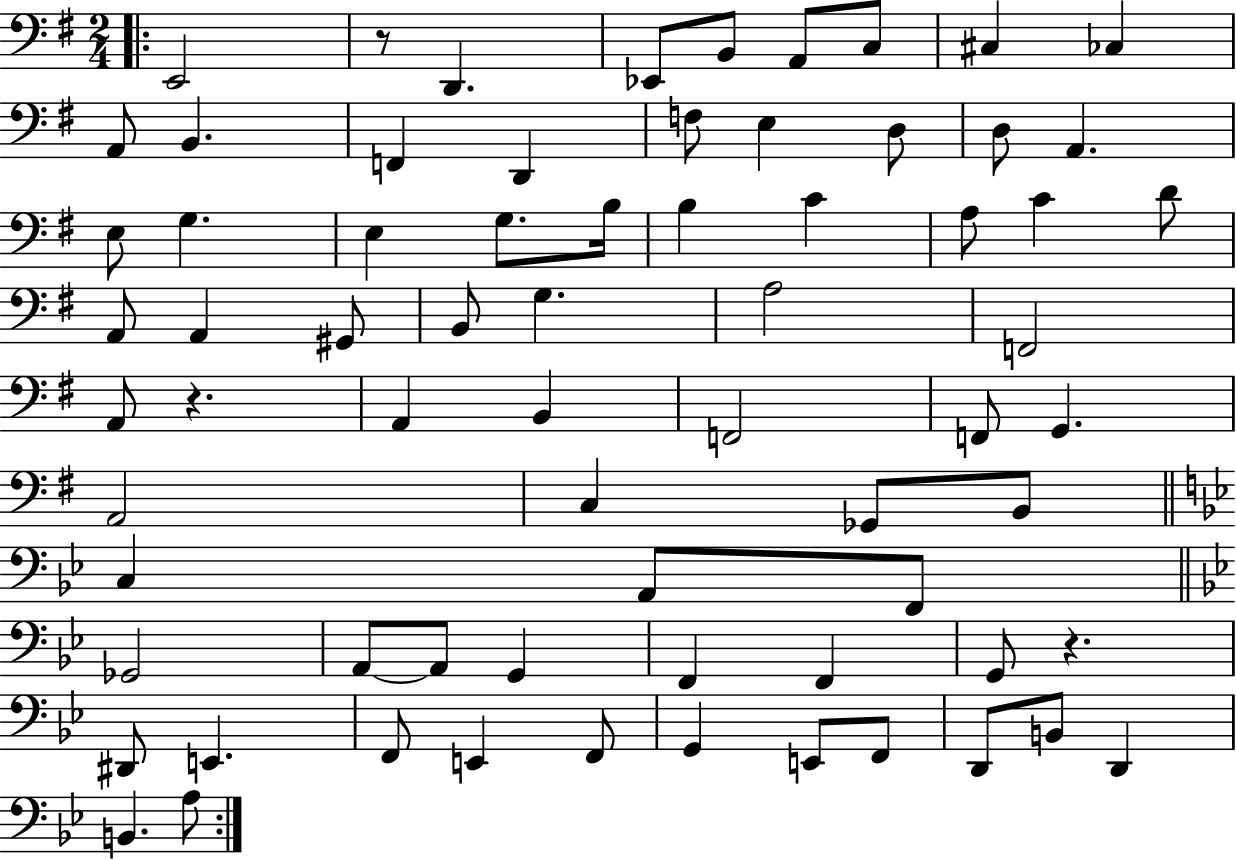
E2/h R/e D2/q. Eb2/e B2/e A2/e C3/e C#3/q Cb3/q A2/e B2/q. F2/q D2/q F3/e E3/q D3/e D3/e A2/q. E3/e G3/q. E3/q G3/e. B3/s B3/q C4/q A3/e C4/q D4/e A2/e A2/q G#2/e B2/e G3/q. A3/h F2/h A2/e R/q. A2/q B2/q F2/h F2/e G2/q. A2/h C3/q Gb2/e B2/e C3/q A2/e F2/e Gb2/h A2/e A2/e G2/q F2/q F2/q G2/e R/q. D#2/e E2/q. F2/e E2/q F2/e G2/q E2/e F2/e D2/e B2/e D2/q B2/q. A3/e